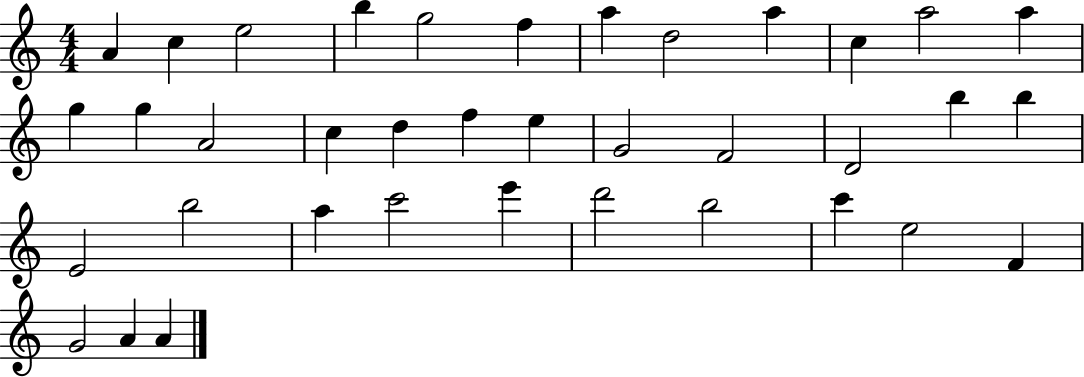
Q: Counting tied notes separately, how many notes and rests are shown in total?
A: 37